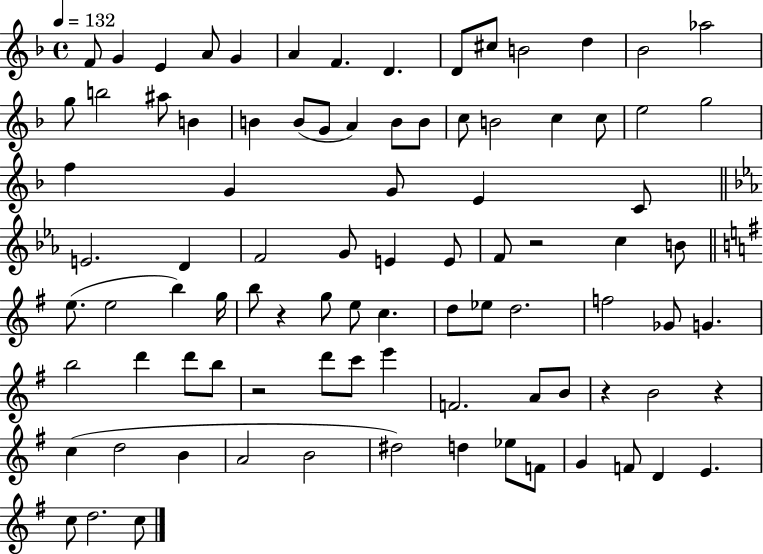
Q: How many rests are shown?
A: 5